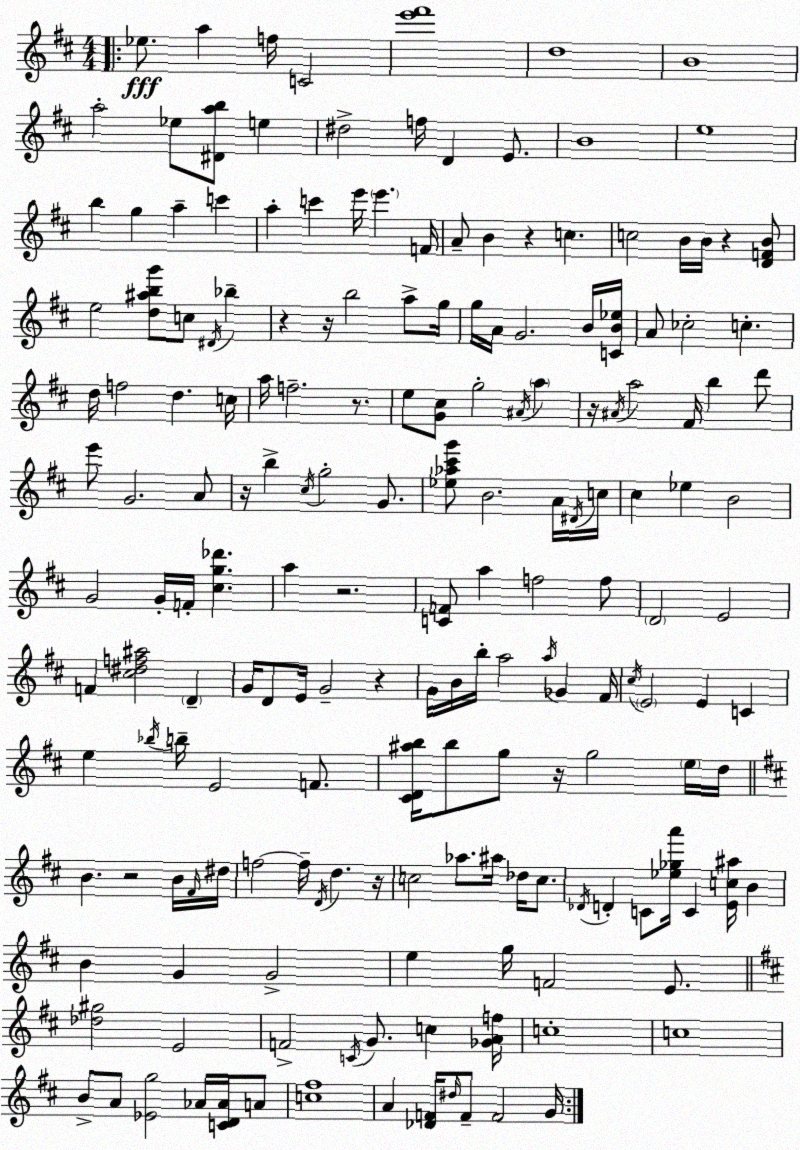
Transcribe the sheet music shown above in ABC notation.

X:1
T:
M:4/4
L:1/8
K:D
|: !fff!_e3/2 a2 =f/2 =C4 | [e'f']8 | d8 | B8 |
.a4 _e [^Dab] =e2 | !accent!^d4 =f/2 =D2 E3/2 | B8 | e8 |
b2 g2 !tenuto!a2 =c'2 | .a2 =c'2 e'/2 e'3 =F/2 | !tenuto!A B2 z2 =c3 | =c4 B/2 B/2 z2 [D=FB] |
e4 [d^abg'] =c {/^D/2} !tenuto!_b2 | z2 z/2 b4 !accent!a g/2 | g/2 A/2 G6 B/2 [=CB_e]/2 | A ._c4 .=c3 |
d/2 =f4 d3 =c/2 | a/2 !tenuto!=f6 z3/2 | e [Gc] .g4 {/^A/2} =a2 | z/2 {/^A/2} =a4 F/2 b2 d' |
e' G6 A | z/2 !accent!b2 {/c/2} .g4 G3/2 | [_e_ac'g'] B6 =A/2 {/^D/2} =c/2 | c2 _e2 B4 |
G4 .G/2 .=F/2 [cg_d']3 | a2 z6 | [=C=F] a2 =f4 =f | D4 E4 |
=F2 [c^d=f^a]4 !tenuto!=D2 | G/2 D E/2 !tenuto!G4 z2 | G/2 B/2 .b/2 a4 {/a/2} _G2 F/2 | {/c/2} E4 E2 =C2 |
e2 {/_b/2} !tenuto!=b/2 E4 =F3/2 | [CD^ab]/2 b g z/2 g4 e/2 d/2 ||
K:D
B3 z4 B/2 {F/2} ^d/2 | =f4- !tenuto!=f/2 {/D/2} d3 z/2 | =c4 _a3/2 ^a/2 _d/2 =c3/2 | {/_D/2} .=D2 =C [_e_ga']/2 =C2 [=E=c^a]/2 B2 |
B2 G2 !accent!G4 | e2 g/2 =F4 E3/2 ||
K:D
[_d^g]4 E4 | !accent!=F4 {/=C/2} G3/2 =c2 [_GA=f]/2 | .=c8 | =c8 |
!accent!B A [_Eg]4 _A/2 [=CD_A]/2 =A | [=cf]8 | A2 [_D=F]/2 {^d/2} !tenuto!=F =F4 G/2 :|